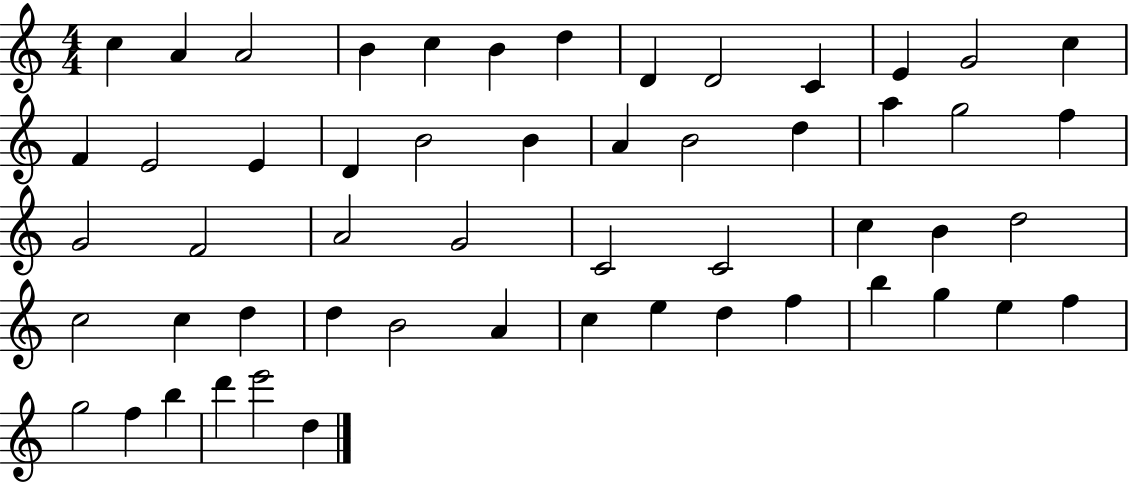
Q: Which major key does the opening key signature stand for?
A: C major